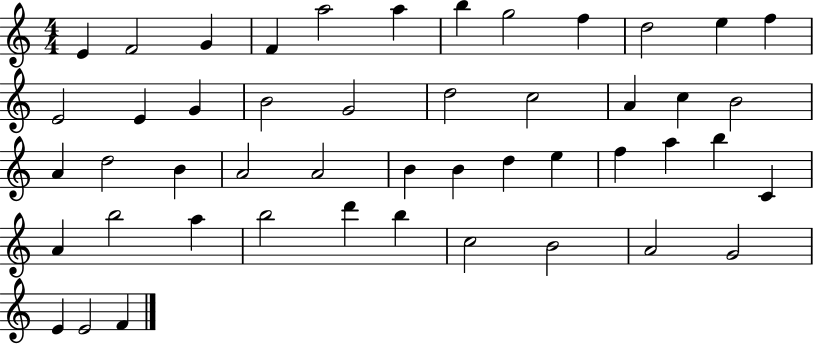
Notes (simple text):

E4/q F4/h G4/q F4/q A5/h A5/q B5/q G5/h F5/q D5/h E5/q F5/q E4/h E4/q G4/q B4/h G4/h D5/h C5/h A4/q C5/q B4/h A4/q D5/h B4/q A4/h A4/h B4/q B4/q D5/q E5/q F5/q A5/q B5/q C4/q A4/q B5/h A5/q B5/h D6/q B5/q C5/h B4/h A4/h G4/h E4/q E4/h F4/q